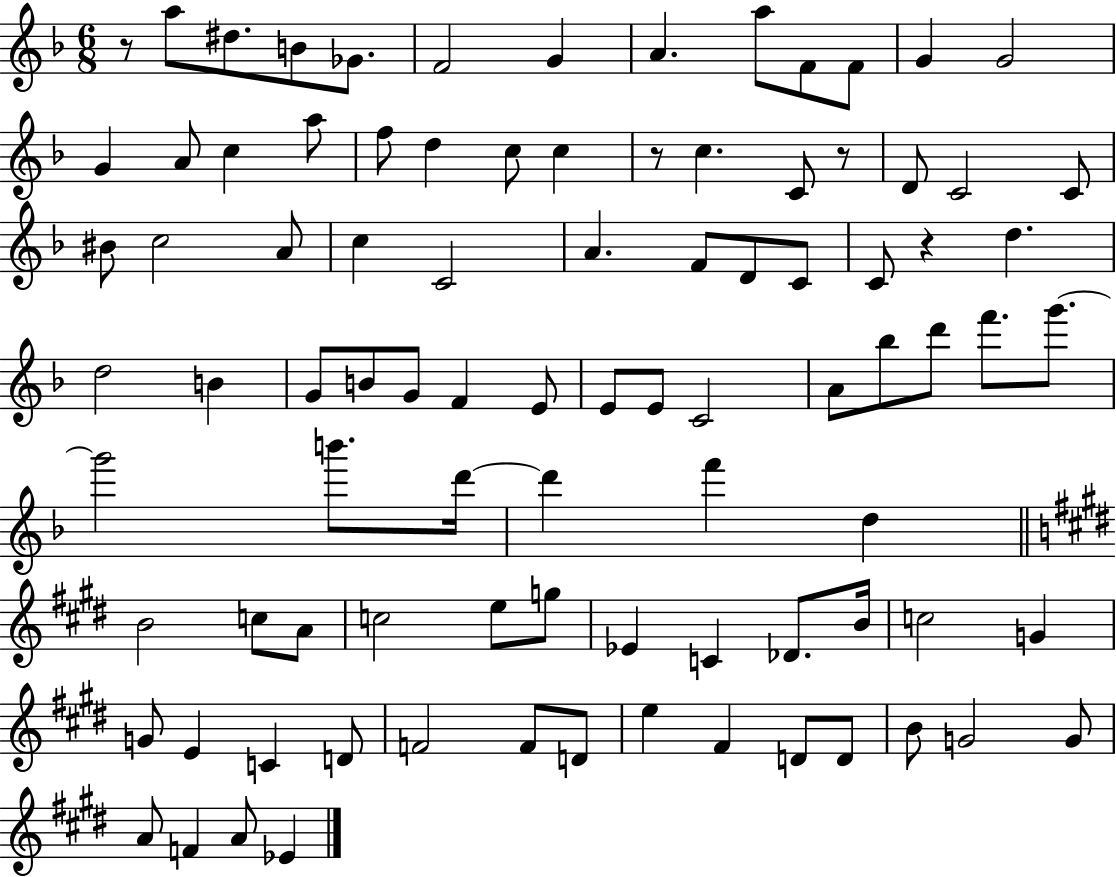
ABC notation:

X:1
T:
M:6/8
L:1/8
K:F
z a ^d3/2 =B _G3/2 | F4 G2 | A3 a F F | G2 G4 |
G2 A c2 a | f d2 c c2 | z c3 C z | D C4 C |
^B c4 A | c2 C4 | A3 F D C | C z2 d3 |
d4 =B2 | G =B G F2 E | E E C4 | A b d' f'3/2 g'3/2- |
g'4 =b'3/2 d'/2- | d'2 f'2 d2 ||
K:E
B4 =c A | =c4 e =g | _E2 =C2 _D3/2 B/2 | =c4 =G2 |
=G E2 =C2 =D | =F4 =F =D | e2 F2 =D =D | B =G4 =G |
A =F2 A _E2 |]